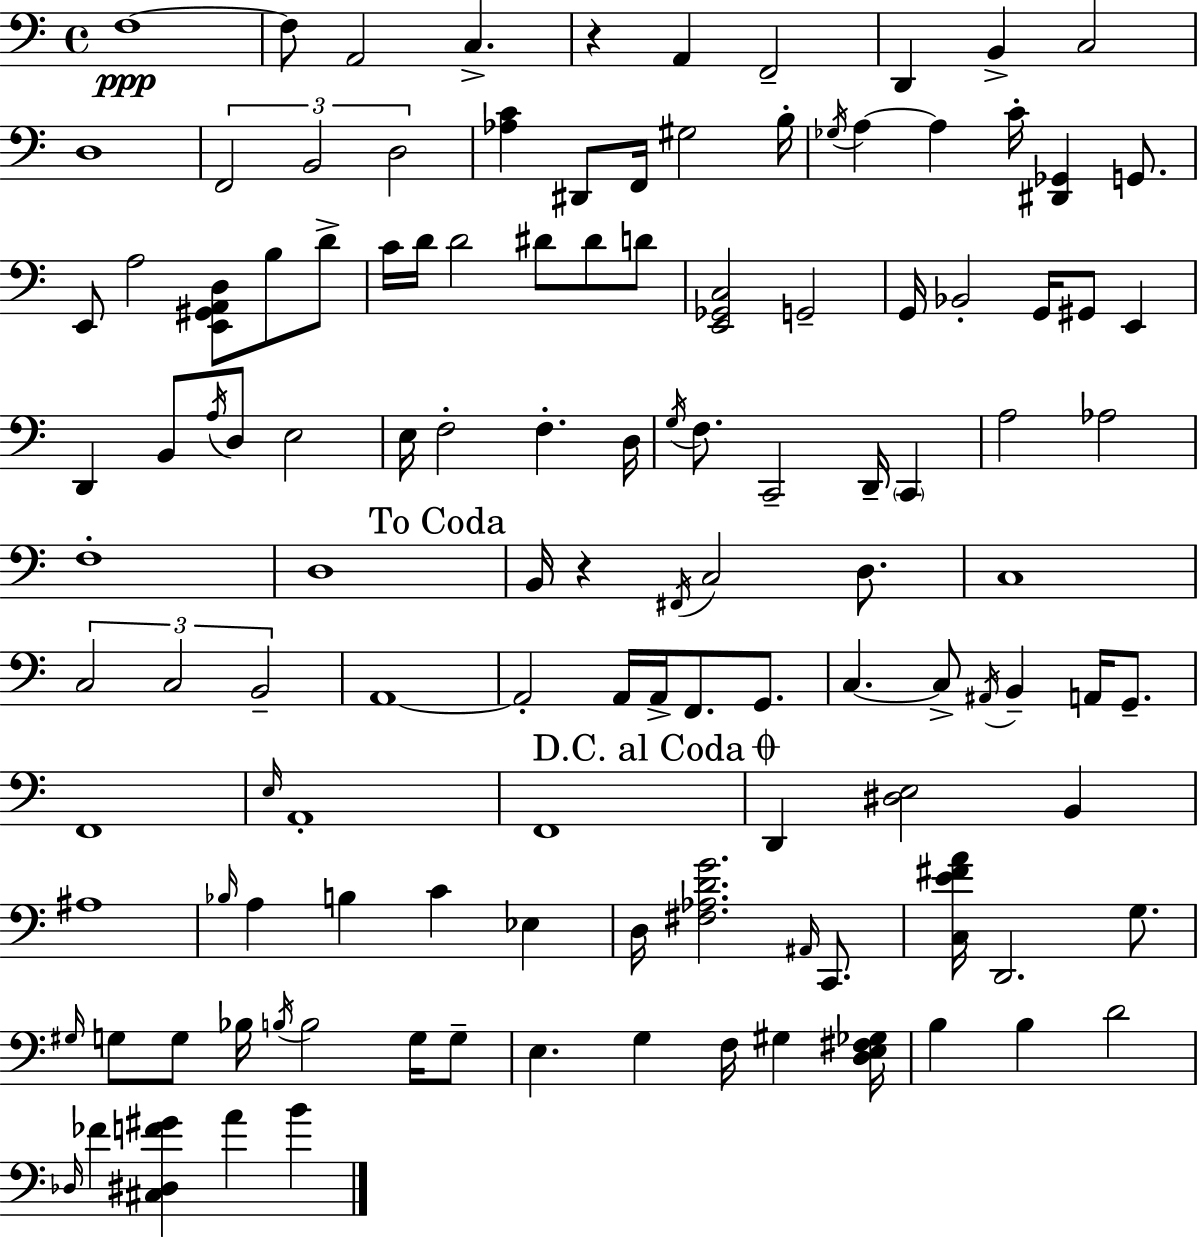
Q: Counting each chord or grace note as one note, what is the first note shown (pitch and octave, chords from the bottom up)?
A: F3